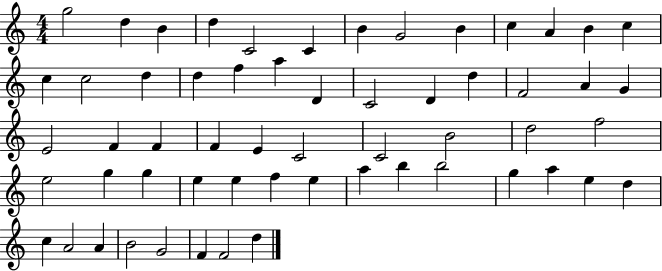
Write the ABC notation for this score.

X:1
T:
M:4/4
L:1/8
K:C
g4 d2 B2 | d2 C4 C2 | B2 G4 B2 | c2 A2 B2 c2 |
c2 c4 d2 | d2 f2 a2 D2 | C4 D2 d2 | F4 A2 G2 |
E4 F2 F2 | F2 E2 C4 | C4 B4 | d4 f4 |
e4 g2 g2 | e2 e2 f2 e2 | a2 b2 b4 | g2 a2 e2 d2 |
c2 A4 A2 | B4 G4 | F2 F4 d2 |]